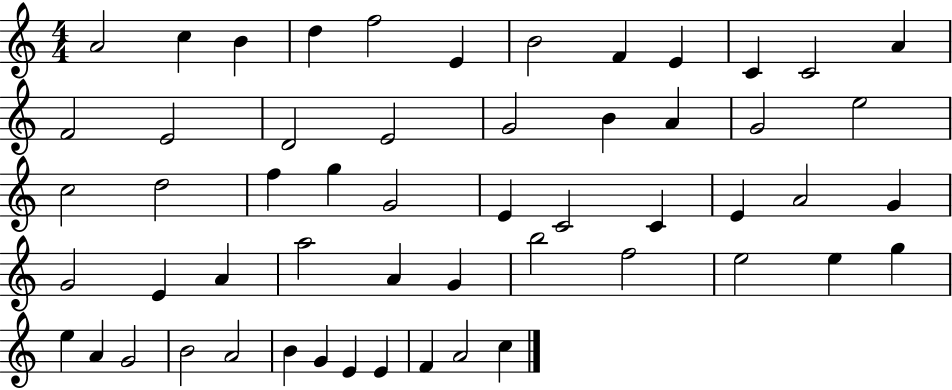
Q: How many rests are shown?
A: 0